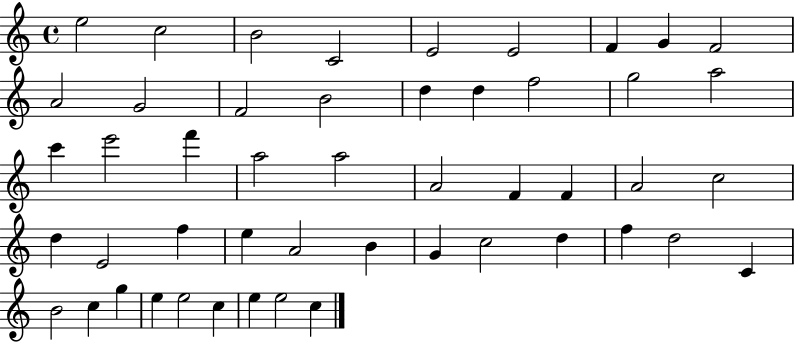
X:1
T:
M:C
L:1/8
K:C
e4 c4 | B4 C4 | E4 E4 | F2 G2 F4 |
A4 G4 | F4 B4 | d2 d2 f4 | g4 a4 |
c'2 e'4 f'2 | a4 a4 | A4 F2 F2 | A4 c4 |
d2 E4 f2 | e2 A4 B2 | G2 c4 d2 | f2 d4 C2 |
B4 c2 g2 | e2 e4 c2 | e2 e4 c2 |]